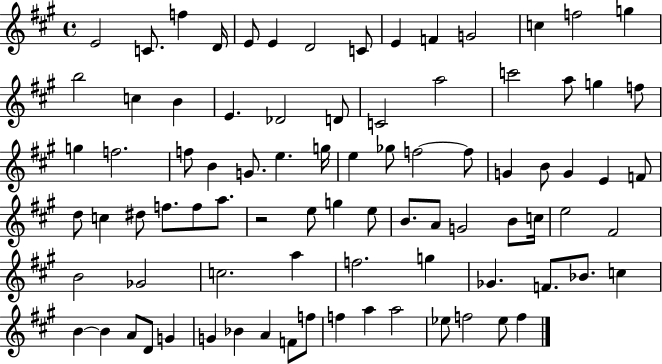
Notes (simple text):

E4/h C4/e. F5/q D4/s E4/e E4/q D4/h C4/e E4/q F4/q G4/h C5/q F5/h G5/q B5/h C5/q B4/q E4/q. Db4/h D4/e C4/h A5/h C6/h A5/e G5/q F5/e G5/q F5/h. F5/e B4/q G4/e. E5/q. G5/s E5/q Gb5/e F5/h F5/e G4/q B4/e G4/q E4/q F4/e D5/e C5/q D#5/e F5/e. F5/e A5/e. R/h E5/e G5/q E5/e B4/e. A4/e G4/h B4/e C5/s E5/h F#4/h B4/h Gb4/h C5/h. A5/q F5/h. G5/q Gb4/q. F4/e. Bb4/e. C5/q B4/q B4/q A4/e D4/e G4/q G4/q Bb4/q A4/q F4/e F5/e F5/q A5/q A5/h Eb5/e F5/h Eb5/e F5/q